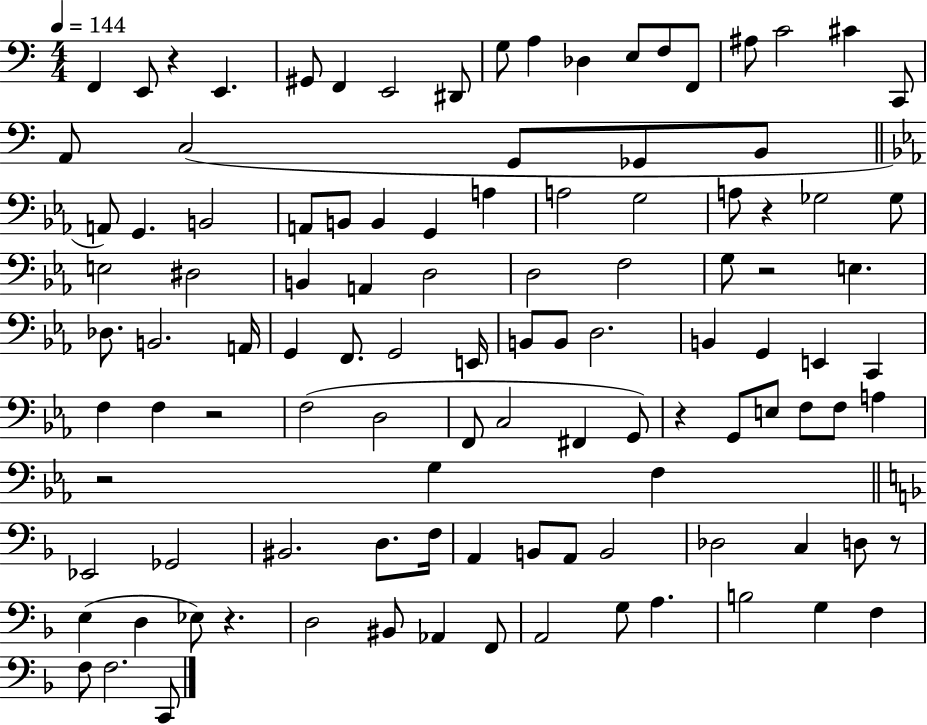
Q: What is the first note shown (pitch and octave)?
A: F2